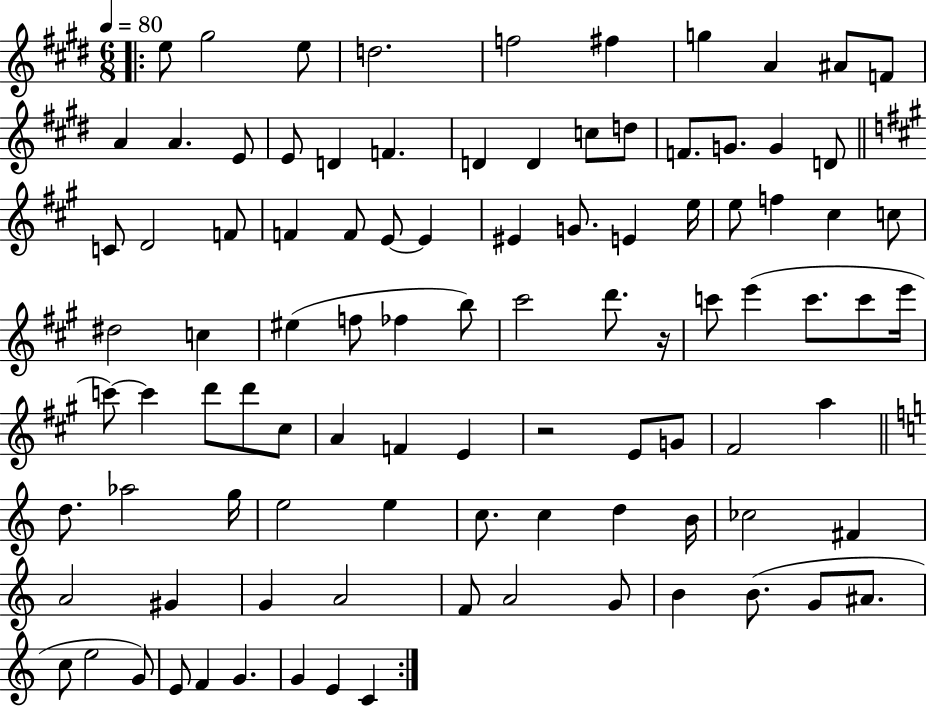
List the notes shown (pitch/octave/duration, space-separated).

E5/e G#5/h E5/e D5/h. F5/h F#5/q G5/q A4/q A#4/e F4/e A4/q A4/q. E4/e E4/e D4/q F4/q. D4/q D4/q C5/e D5/e F4/e. G4/e. G4/q D4/e C4/e D4/h F4/e F4/q F4/e E4/e E4/q E#4/q G4/e. E4/q E5/s E5/e F5/q C#5/q C5/e D#5/h C5/q E#5/q F5/e Fb5/q B5/e C#6/h D6/e. R/s C6/e E6/q C6/e. C6/e E6/s C6/e C6/q D6/e D6/e C#5/e A4/q F4/q E4/q R/h E4/e G4/e F#4/h A5/q D5/e. Ab5/h G5/s E5/h E5/q C5/e. C5/q D5/q B4/s Cb5/h F#4/q A4/h G#4/q G4/q A4/h F4/e A4/h G4/e B4/q B4/e. G4/e A#4/e. C5/e E5/h G4/e E4/e F4/q G4/q. G4/q E4/q C4/q